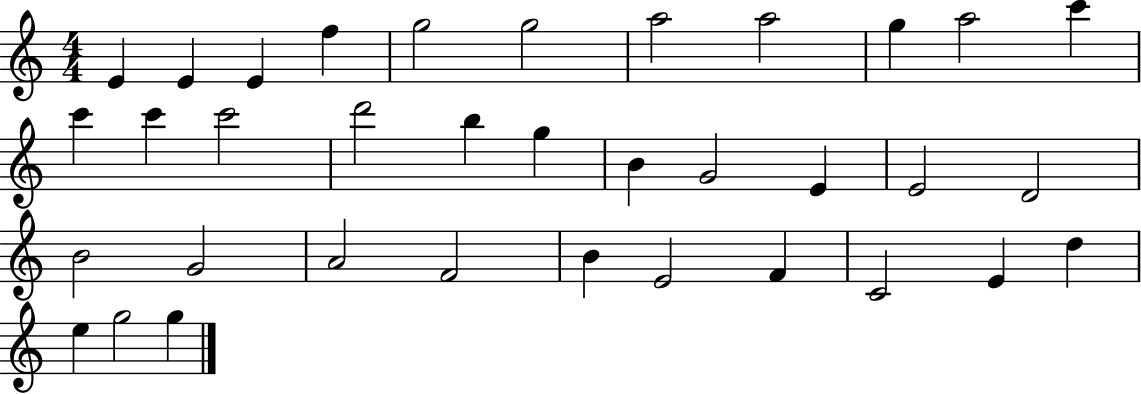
{
  \clef treble
  \numericTimeSignature
  \time 4/4
  \key c \major
  e'4 e'4 e'4 f''4 | g''2 g''2 | a''2 a''2 | g''4 a''2 c'''4 | \break c'''4 c'''4 c'''2 | d'''2 b''4 g''4 | b'4 g'2 e'4 | e'2 d'2 | \break b'2 g'2 | a'2 f'2 | b'4 e'2 f'4 | c'2 e'4 d''4 | \break e''4 g''2 g''4 | \bar "|."
}